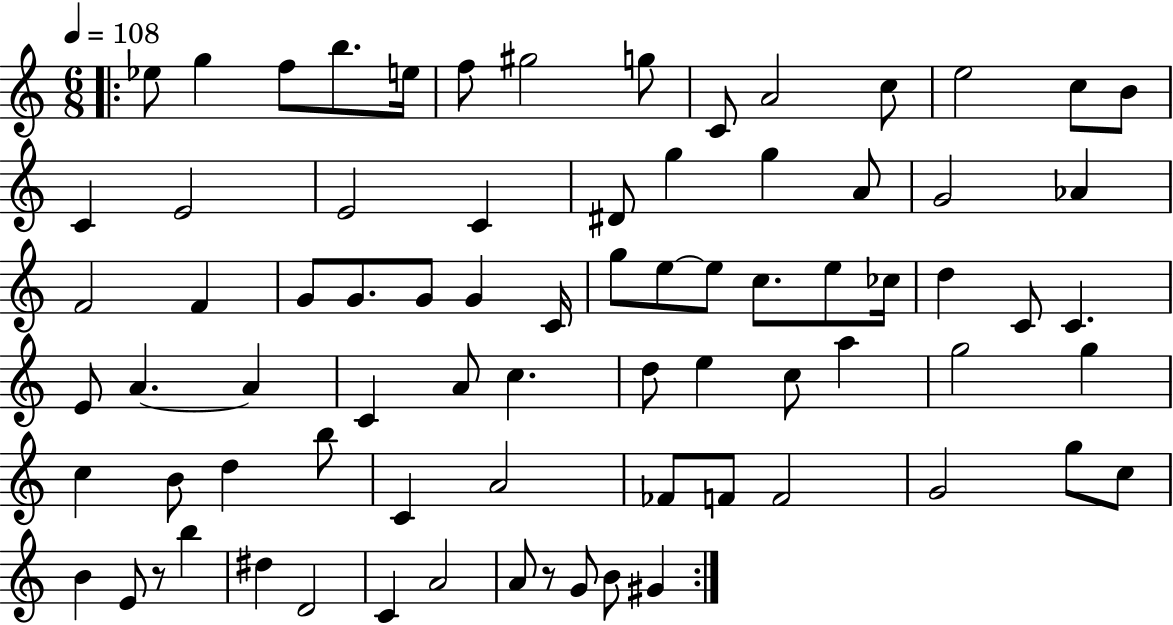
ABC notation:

X:1
T:
M:6/8
L:1/8
Q:1/4=108
K:C
|: _e g2 f b3/2 =e/2 | f ^g4 =g | C A4 c | e4 c B |
C2 E4 | E4 C2 | ^D g2 g2 A | G4 _A2 |
F4 F2 | G G3/2 G G2 C/2 | g e- e c3/2 e _c/2 | d2 C C3 |
E A3- A2 | C2 A c3 | d e2 c a2 | g4 g2 |
c2 B d2 b | C2 A4 | _F =F =F4 | G4 g c |
B2 E z b2 | ^d2 =D4 | C2 A4 | A z G B ^G2 :|